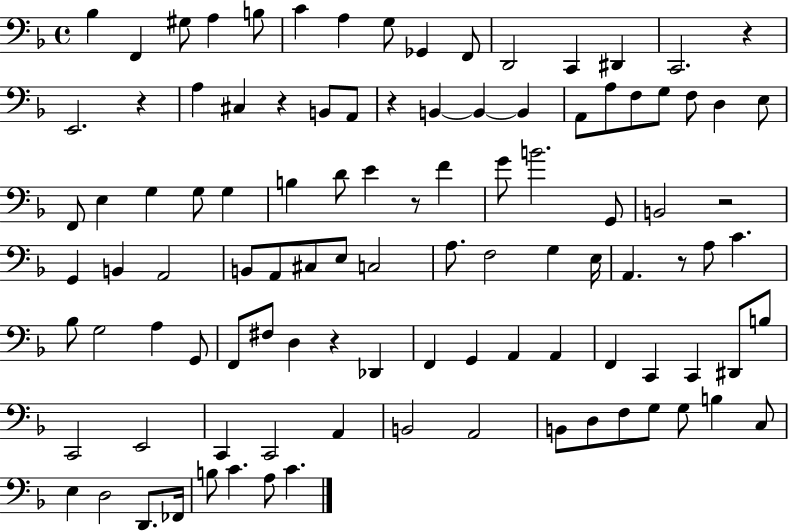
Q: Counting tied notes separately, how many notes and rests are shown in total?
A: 104